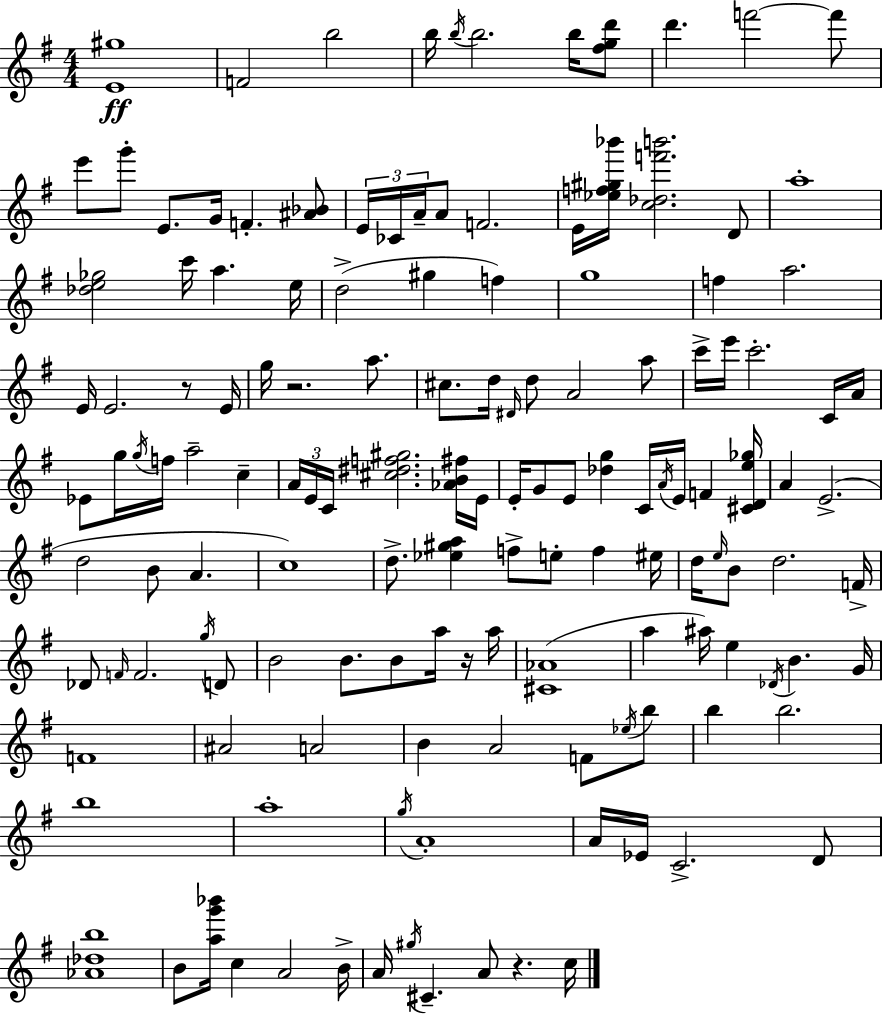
X:1
T:
M:4/4
L:1/8
K:Em
!ff![E^g]8 | =F4 b4 | b/2 {/b/2} b6 b/2 [fgd'] | d'3 =f'4- =f' |
e' .g' E3/2 G/2 .=F3 [^A_B] | (3E/2 _C/2 !tenuto!A/2 A =F6 | E/2 [_e=f^g_b']/2 [c_d=f'=b']6 =D | .a8 |
[_de_g]4 c'/2 a3 e/2 | (!accent!d4 ^g2 =f2) | g8 | =f2 a6 |
E/2 E6 z E/2 | g/2 z6 a3/2 | ^c3/2 d/2 {^D/2} =d A4 a | !accent!c'/2 e'/2 .c'6 C/2 A/2 |
_E g/2 {/g/2} =f/2 !tenuto!a4 !tenuto!c2 | (3A/2 E/2 C/2 [^c^d=f^g]6 [_AB^f]/2 E/2 | .E/2 G E [_dg]2 C/2 {/A/2} E/2 =F2 [^C=De_g]/2 | A2 (!accent!E6 |
d4 B A3 | c8) | !accent!d3/2 [_e^ga]2 !accent!=f .=e =f2 ^e/2 | d/2 {e/2} B d6 !accent!=F/2 |
_D {=F/2} =F6 {/g/2} =D | B4 B3/2 B a/2 z/2 a/2 | ([^C_A]8 | a2 ^a/2) e2 {/_D/2} B3 G/2 |
=F8 | ^A4 =A4 | B2 A4 =F {/_e/2} b | b2 b6 |
b8 | .a8 | {/g/2} .A8 | A/2 _E/2 !accent!C6 D |
[_A_db]8 | B [ag'_b']/2 c2 A4 !accent!=B/2 | A/2 {/^g/2} !tenuto!^C3 A z3 =c/2 |]